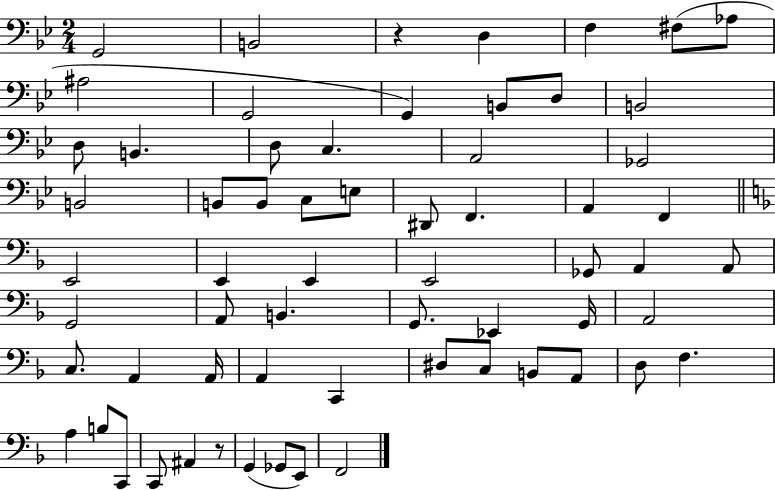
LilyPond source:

{
  \clef bass
  \numericTimeSignature
  \time 2/4
  \key bes \major
  g,2 | b,2 | r4 d4 | f4 fis8( aes8 | \break ais2 | g,2 | g,4) b,8 d8 | b,2 | \break d8 b,4. | d8 c4. | a,2 | ges,2 | \break b,2 | b,8 b,8 c8 e8 | dis,8 f,4. | a,4 f,4 | \break \bar "||" \break \key f \major e,2 | e,4 e,4 | e,2 | ges,8 a,4 a,8 | \break g,2 | a,8 b,4. | g,8. ees,4 g,16 | a,2 | \break c8. a,4 a,16 | a,4 c,4 | dis8 c8 b,8 a,8 | d8 f4. | \break a4 b8 c,8 | c,8 ais,4 r8 | g,4( ges,8 e,8) | f,2 | \break \bar "|."
}